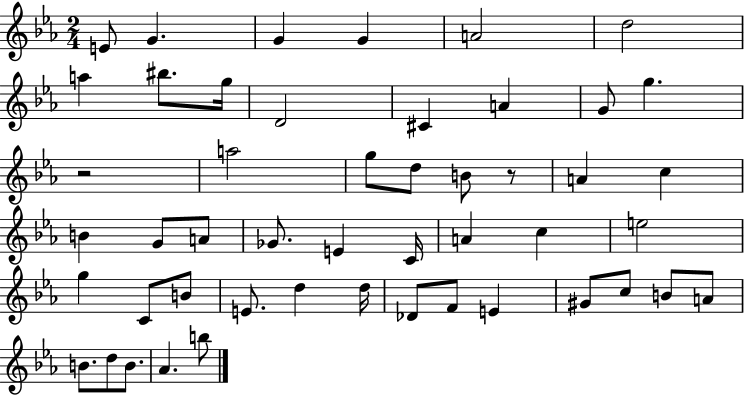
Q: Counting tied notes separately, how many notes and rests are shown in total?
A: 49